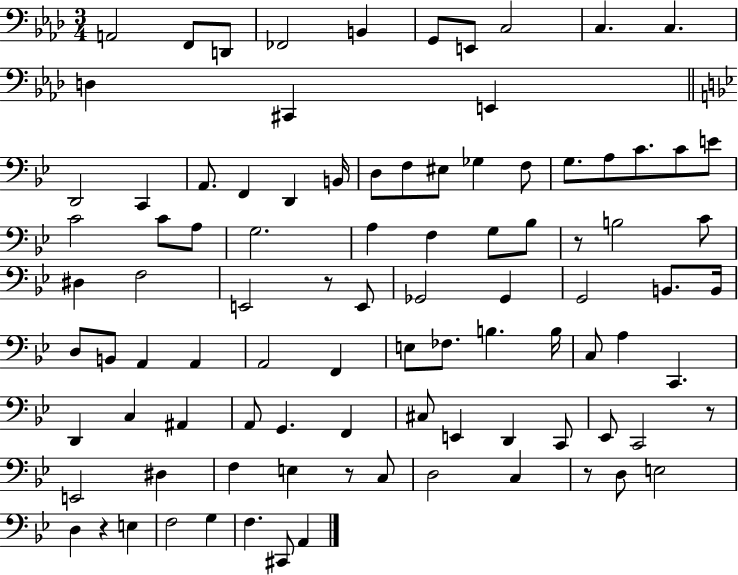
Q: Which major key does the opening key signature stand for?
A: Ab major